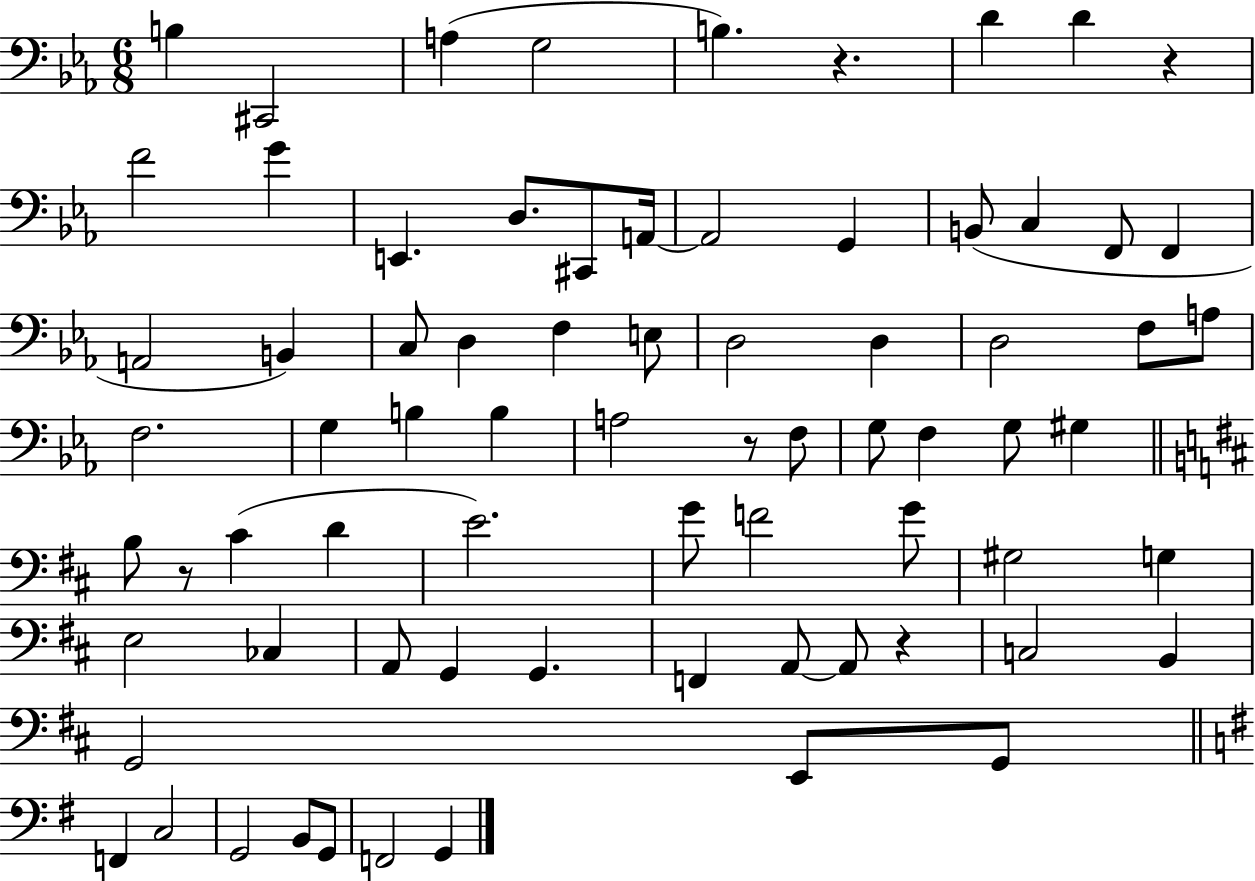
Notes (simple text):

B3/q C#2/h A3/q G3/h B3/q. R/q. D4/q D4/q R/q F4/h G4/q E2/q. D3/e. C#2/e A2/s A2/h G2/q B2/e C3/q F2/e F2/q A2/h B2/q C3/e D3/q F3/q E3/e D3/h D3/q D3/h F3/e A3/e F3/h. G3/q B3/q B3/q A3/h R/e F3/e G3/e F3/q G3/e G#3/q B3/e R/e C#4/q D4/q E4/h. G4/e F4/h G4/e G#3/h G3/q E3/h Cb3/q A2/e G2/q G2/q. F2/q A2/e A2/e R/q C3/h B2/q G2/h E2/e G2/e F2/q C3/h G2/h B2/e G2/e F2/h G2/q